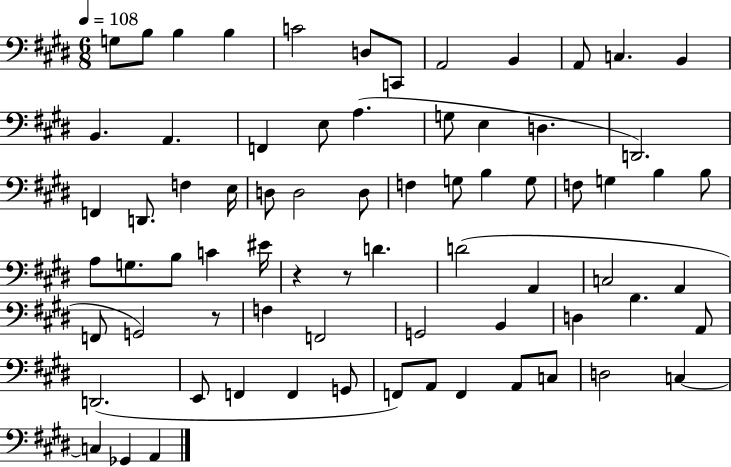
X:1
T:
M:6/8
L:1/8
Q:1/4=108
K:E clef=bass
=G, B, B,2 B,2 | =C4 =D, =C,, | A,,4 B,,2 | A,, =C,3 B,,2 |
B,,3 A,,3 | =F,,2 E, (A,3 | =G, E,2 =D,3 | =D,,6) |
=F,,2 =D,,3/2 =F,2 E,/2 | =D, =D,4 =D, | =F,2 =G, B,2 =G, | =F, =G,2 B,2 B, |
A, =G,3/2 B, =C2 ^E/2 | z2 z =D3 | (=D4 A,,2 | =C,4 A,,2 |
=F,, =G,,4) z | =F,2 =F,,4 | =G,,4 B,,2 | =D,2 B,3 A,, |
(=D,,6 | E,, =F,,2 =F,,2 =G,, | =F,,) A,, =F,,2 A,, =C, | =D,4 =C,2- |
=C,2 _G,,2 A,,2 |]